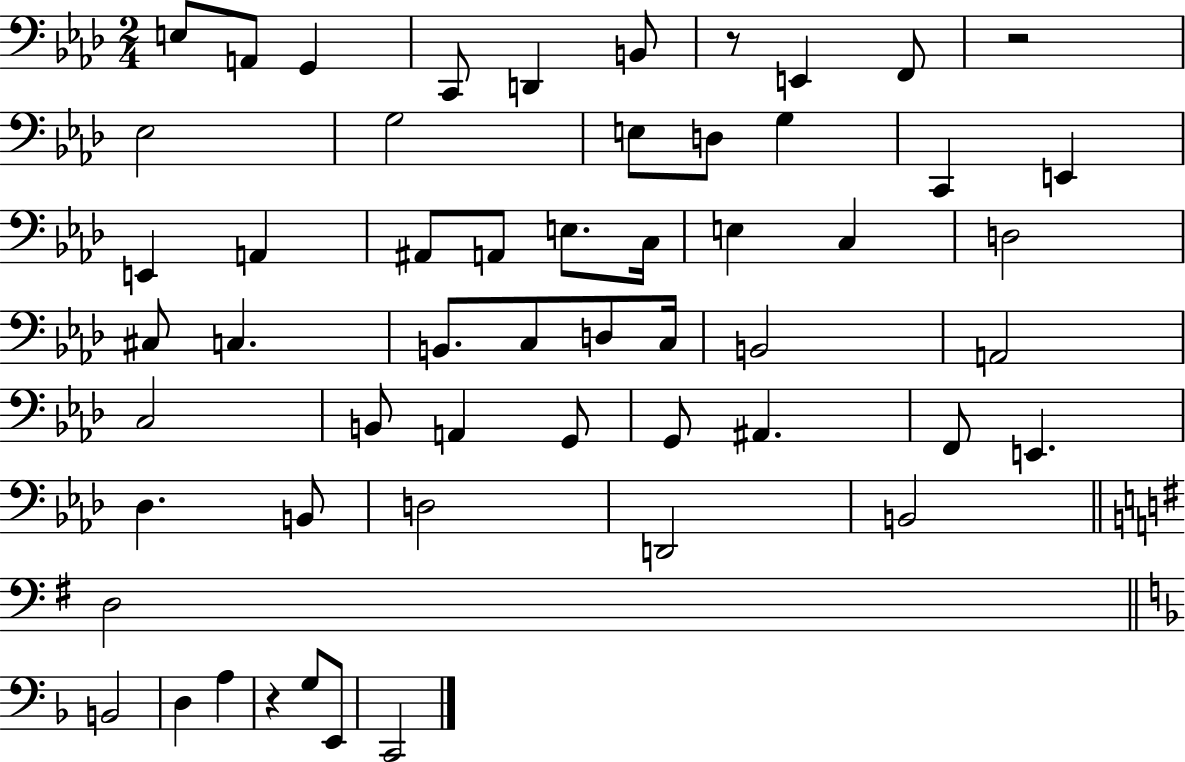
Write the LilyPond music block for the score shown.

{
  \clef bass
  \numericTimeSignature
  \time 2/4
  \key aes \major
  e8 a,8 g,4 | c,8 d,4 b,8 | r8 e,4 f,8 | r2 | \break ees2 | g2 | e8 d8 g4 | c,4 e,4 | \break e,4 a,4 | ais,8 a,8 e8. c16 | e4 c4 | d2 | \break cis8 c4. | b,8. c8 d8 c16 | b,2 | a,2 | \break c2 | b,8 a,4 g,8 | g,8 ais,4. | f,8 e,4. | \break des4. b,8 | d2 | d,2 | b,2 | \break \bar "||" \break \key g \major d2 | \bar "||" \break \key d \minor b,2 | d4 a4 | r4 g8 e,8 | c,2 | \break \bar "|."
}